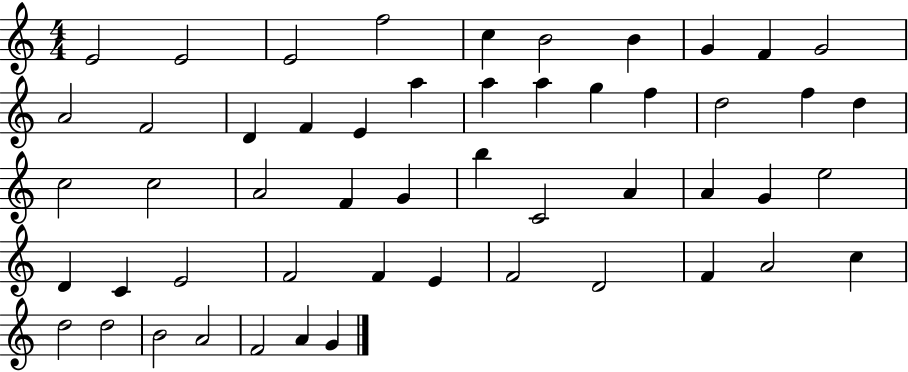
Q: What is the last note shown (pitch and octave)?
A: G4